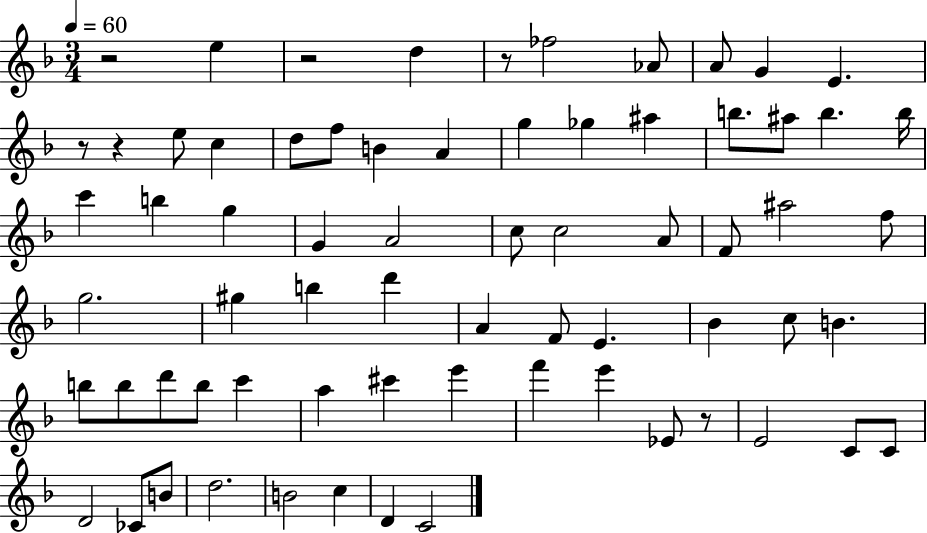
X:1
T:
M:3/4
L:1/8
Q:1/4=60
K:F
z4 e2 | z4 d2 | z _f4 _A | A G2 E3 |
z z2 e c2 | d f =B2 A2 | g2 _g2 ^a2 | =b3/2 ^a =b3 =b/2 |
c'2 =b2 g2 | G2 A4 | c c4 A | F ^a4 f |
g6 | ^g2 =b2 d'2 | A2 F E3 | B2 c =B3 |
=b =b d' =b c'2 | a2 ^c'2 e'2 | f'2 e'2 _E z | E4 C C |
D4 _C =B | d6 | =B4 c2 | D2 C4 |]